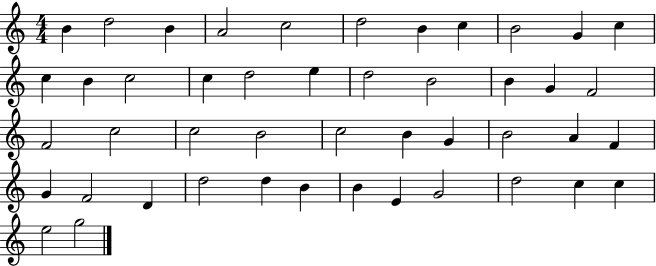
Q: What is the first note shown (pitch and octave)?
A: B4